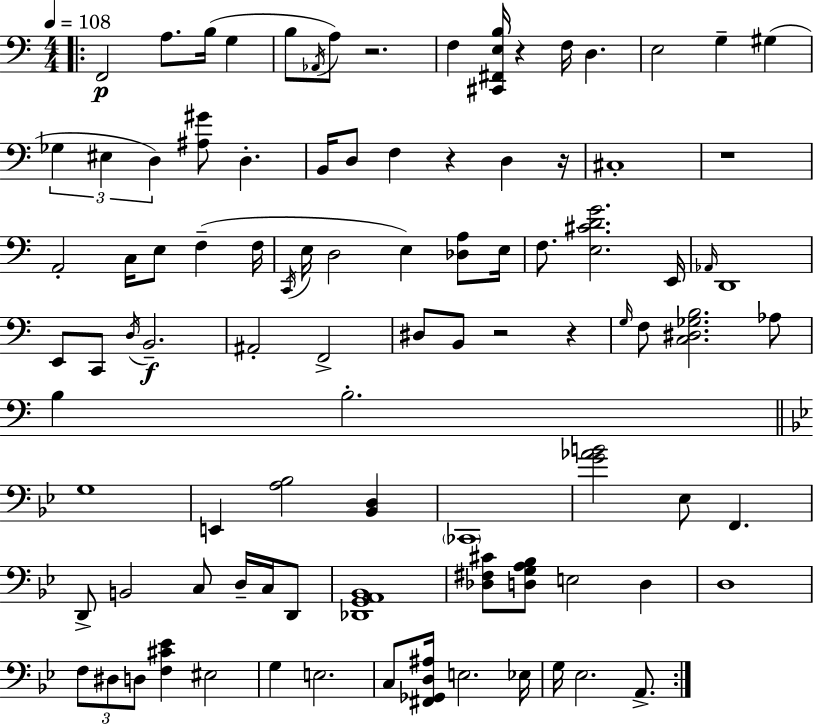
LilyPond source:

{
  \clef bass
  \numericTimeSignature
  \time 4/4
  \key c \major
  \tempo 4 = 108
  \repeat volta 2 { \bar ".|:" f,2\p a8. b16( g4 | b8 \acciaccatura { aes,16 } a8) r2. | f4 <cis, fis, e b>16 r4 f16 d4. | e2 g4-- gis4( | \break \tuplet 3/2 { ges4 eis4 d4) } <ais gis'>8 d4.-. | b,16 d8 f4 r4 d4 r16 | cis1-. | r1 | \break a,2-. c16 e8 f4--( f16 | \acciaccatura { c,16 } e16 d2 e4) <des a>8 e16 | f8. <e cis' d' g'>2. e,16 | \grace { aes,16 } d,1 | \break e,8 c,8 \acciaccatura { d16 }\f b,2.-- | ais,2-. f,2-> | dis8 b,8 r2 r4 | \grace { g16 } f8 <c dis ges b>2. aes8 | \break b4 b2.-. | \bar "||" \break \key bes \major g1 | e,4 <a bes>2 <bes, d>4 | \parenthesize ces,1 | <g' aes' b'>2 ees8 f,4. | \break d,8-> b,2 c8 d16-- c16 d,8 | <des, g, a, bes,>1 | <des fis cis'>8 <d g a bes>8 e2 d4 | d1 | \break \tuplet 3/2 { f8 dis8 d8 } <f cis' ees'>4 eis2 | g4 e2. | c8 <fis, ges, d ais>16 e2. ees16 | g16 ees2. a,8.-> | \break }
}